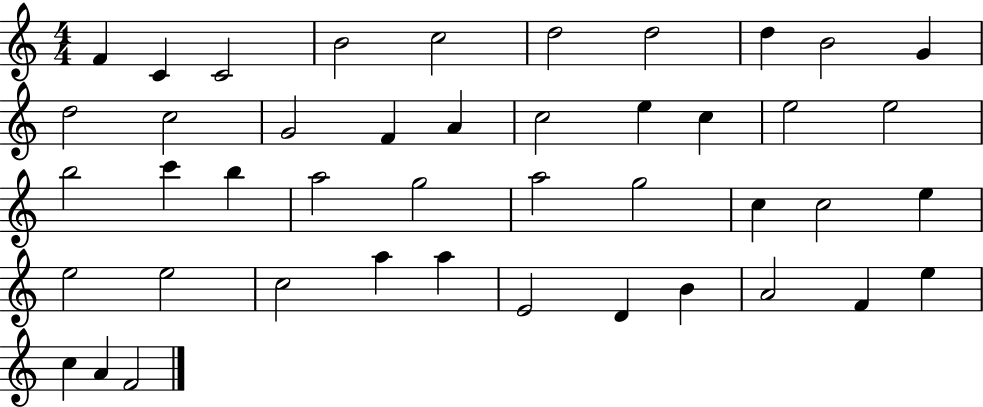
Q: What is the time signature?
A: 4/4